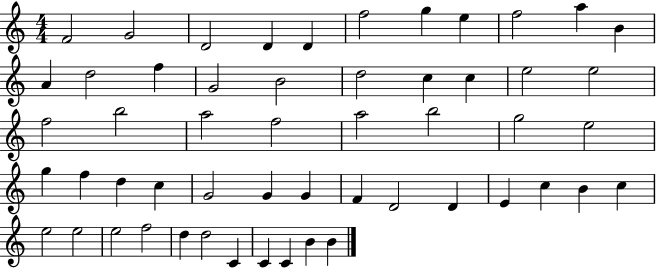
{
  \clef treble
  \numericTimeSignature
  \time 4/4
  \key c \major
  f'2 g'2 | d'2 d'4 d'4 | f''2 g''4 e''4 | f''2 a''4 b'4 | \break a'4 d''2 f''4 | g'2 b'2 | d''2 c''4 c''4 | e''2 e''2 | \break f''2 b''2 | a''2 f''2 | a''2 b''2 | g''2 e''2 | \break g''4 f''4 d''4 c''4 | g'2 g'4 g'4 | f'4 d'2 d'4 | e'4 c''4 b'4 c''4 | \break e''2 e''2 | e''2 f''2 | d''4 d''2 c'4 | c'4 c'4 b'4 b'4 | \break \bar "|."
}